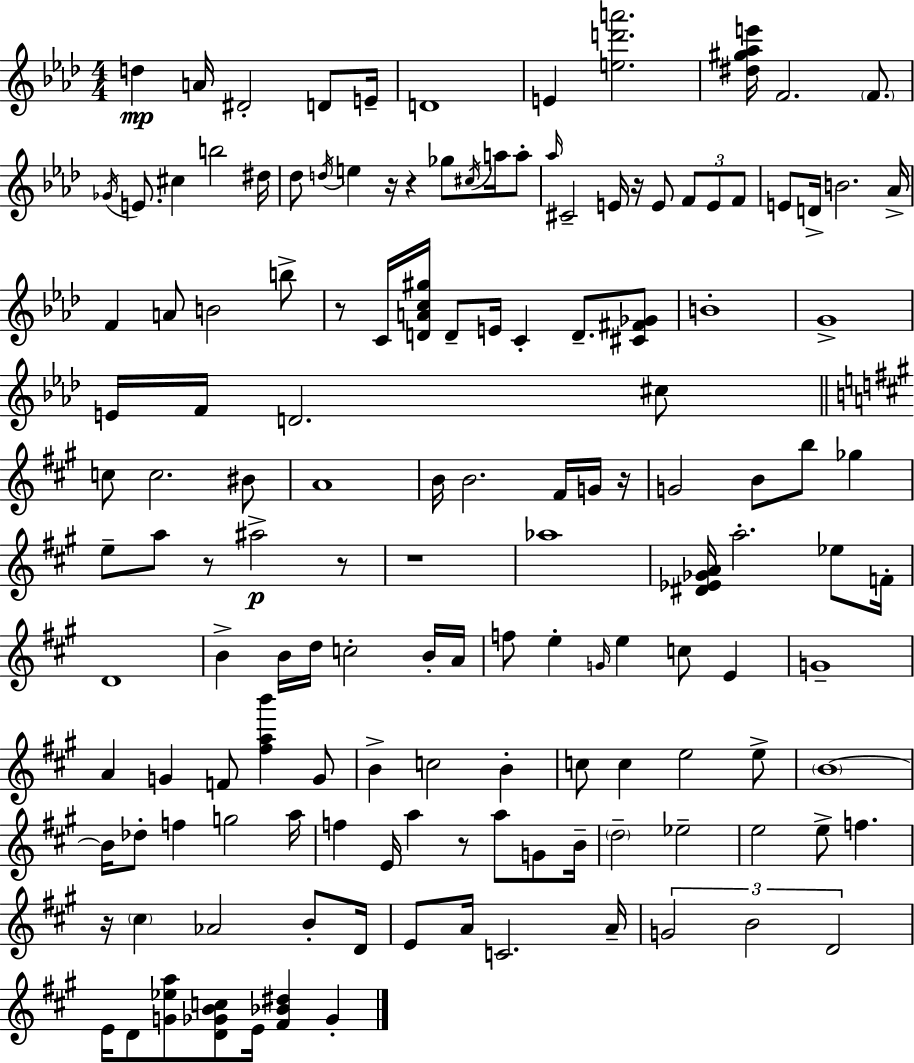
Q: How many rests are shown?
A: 10